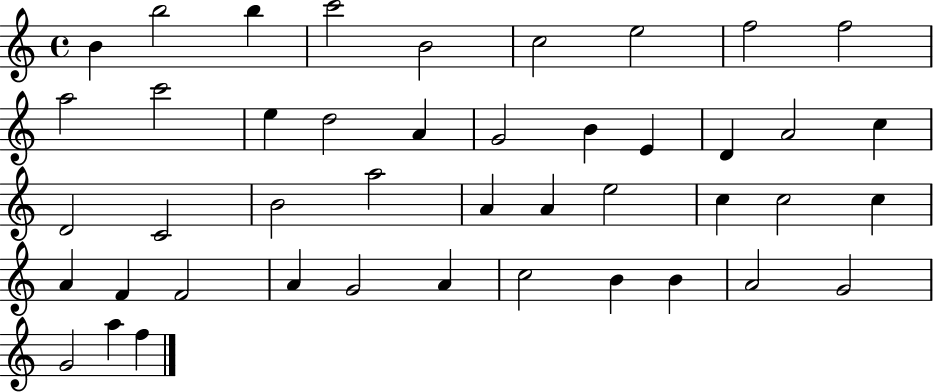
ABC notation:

X:1
T:
M:C
L:1/8
K:C
B2 b4 b2 | c'4 B4 | c4 e4 | f4 f4 |
a4 c'4 | e2 d4 A2 | G4 B2 E2 | D2 A4 c2 |
D4 C4 | B4 a4 | A2 A2 e4 | c2 c4 c2 |
A2 F2 F4 | A2 G4 A2 | c4 B2 B2 | A4 G4 |
G4 a2 f2 |]